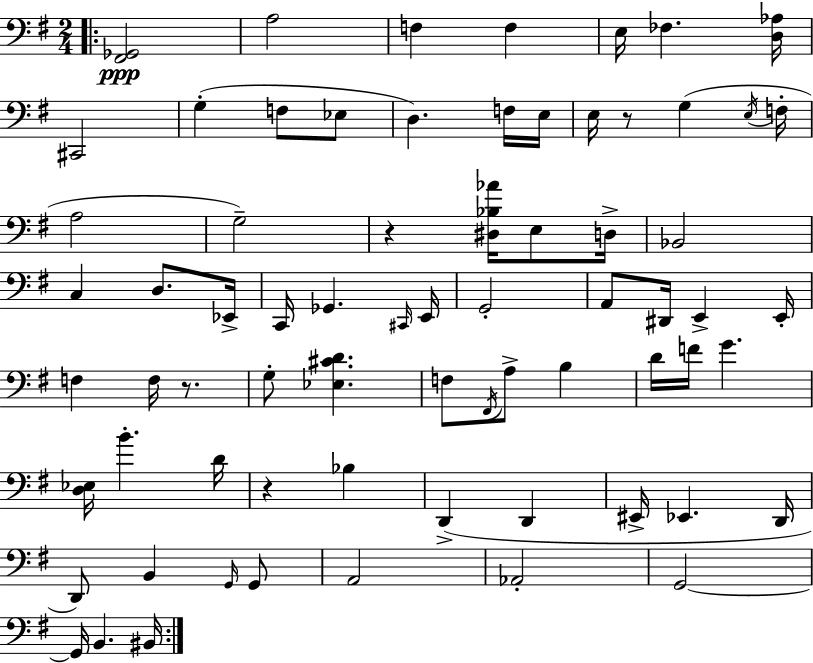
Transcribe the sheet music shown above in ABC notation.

X:1
T:
M:2/4
L:1/8
K:G clef=bass
|: !ppp![F,,_G,,]4 | A,4 | =F,2 =F,2 | E,/2 _F,3 [D,_A,]/2 |
^C,,4 | (.G,2 =F, _E, | D,3) =F,/2 E,/2 | E,/2 z (G,2 {/E,/2} .=F,/2 |
A,4 | !tenuto!G,4) | z2 [^D,_B,_A]/2 E, !accent!=D,/2 | _B,,4 |
C,2 D,3/2 !accent!_E,,/2 | C,,/2 _G,,3 {^C,,/2} E,,/2 | .G,,4 | A,, ^D,,/2 !accent!E,,2 .E,,/2 |
=F,2 =F,/2 z3/2 | .G, [_E,^CD]3 | =F, {/^F,,/2} !accent!A, B,2 | D/2 =F/2 G3 |
[D,_E,]/2 .B3 D/2 | z2 _B,2 | (!accent!D,,2 D,,2 | !accent!^E,,/2 _E,,3 D,,/2 |
D,,) B,,2 {G,,/2} G,, | A,,4 | ._A,,4 | G,,4- |
G,,/2 B,,3 ^B,,/2 :|